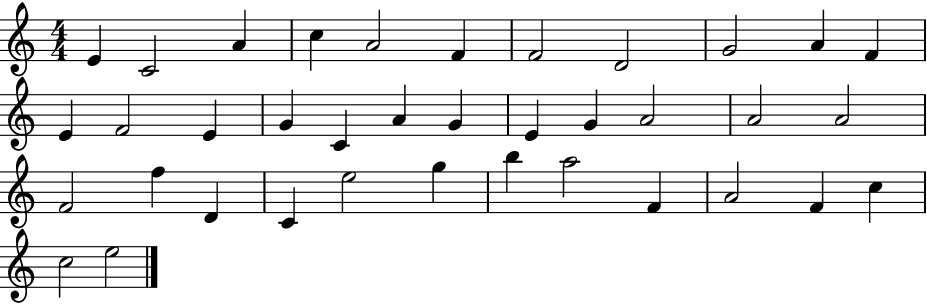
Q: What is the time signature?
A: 4/4